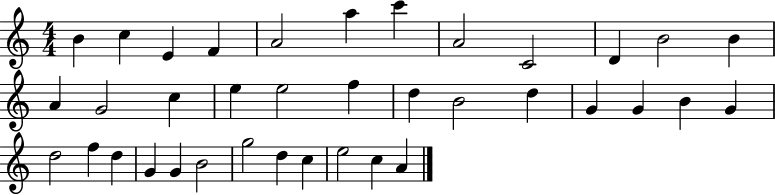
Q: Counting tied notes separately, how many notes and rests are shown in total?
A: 37